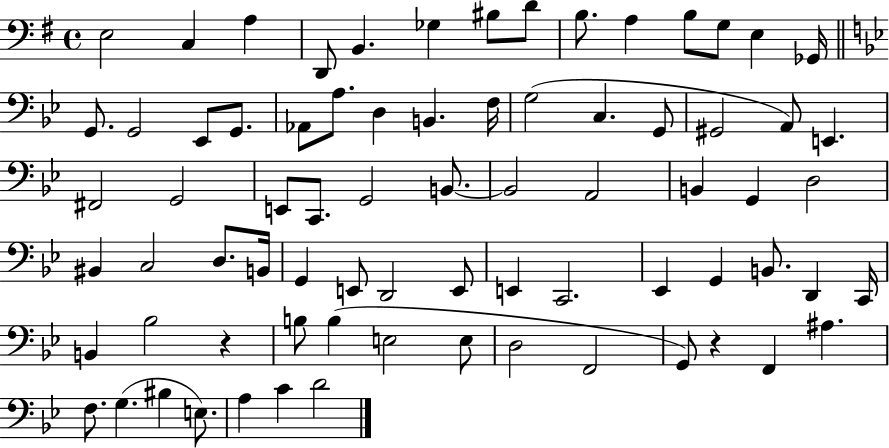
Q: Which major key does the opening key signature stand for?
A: G major